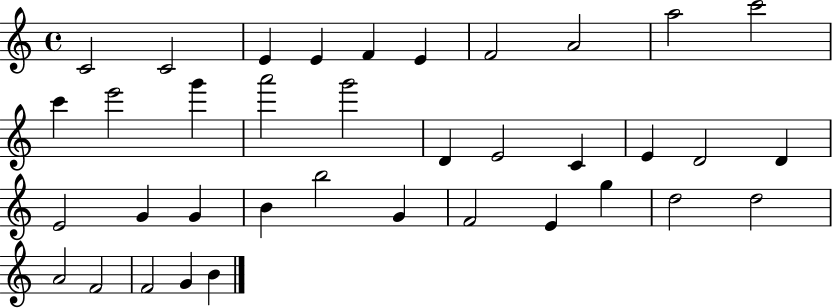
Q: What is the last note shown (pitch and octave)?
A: B4